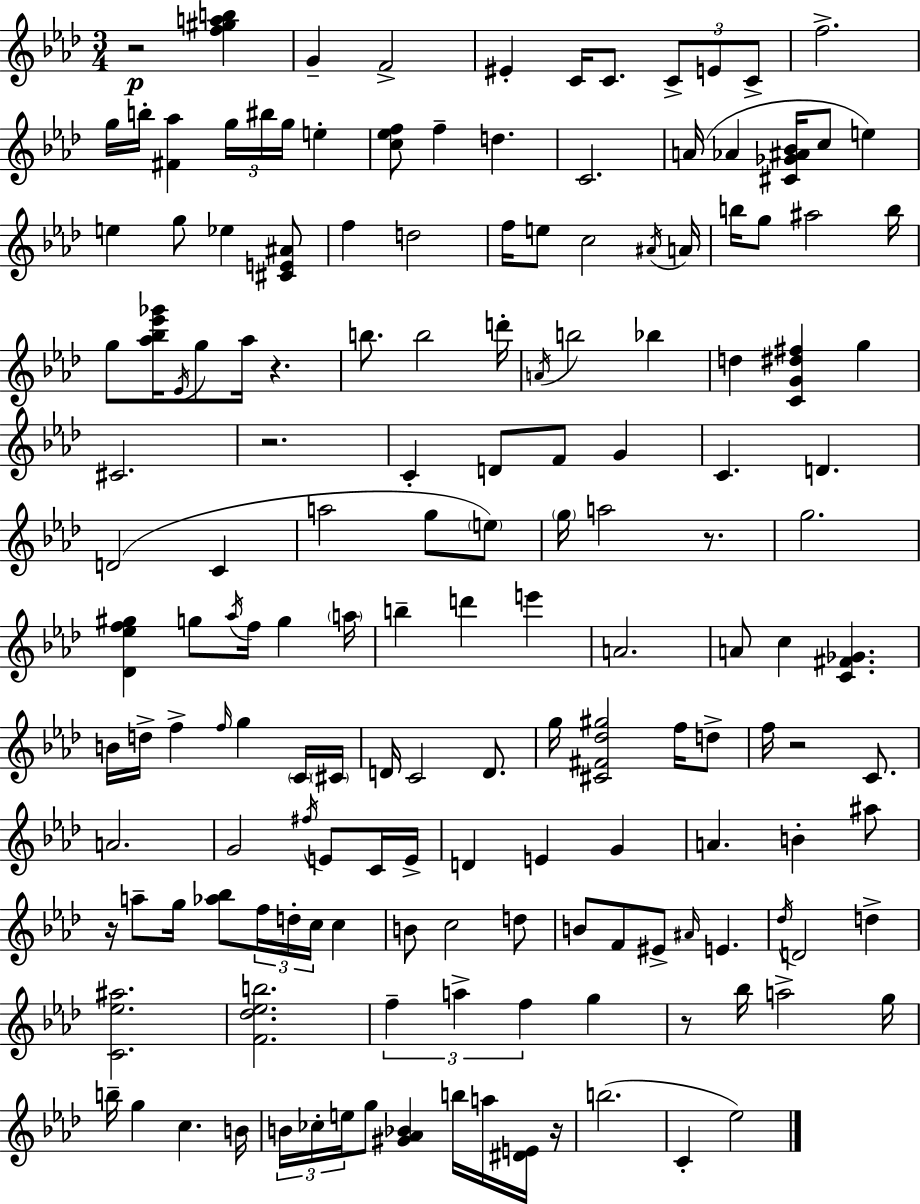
R/h [F5,G#5,A5,B5]/q G4/q F4/h E#4/q C4/s C4/e. 3(C4/e E4/e C4/e) F5/h. G5/s B5/s [F#4,Ab5]/q 3(G5/s B#5/s G5/s) E5/q [C5,Eb5,F5]/e F5/q D5/q. C4/h. A4/s Ab4/q [C#4,Gb4,A#4,Bb4]/s C5/e E5/q E5/q G5/e Eb5/q [C#4,E4,A#4]/e F5/q D5/h F5/s E5/e C5/h {A#4/s} A4/s B5/s G5/e A#5/h B5/s G5/e [Ab5,Bb5,Eb6,Gb6]/s {Eb4/s} G5/e Ab5/s R/q. B5/e. B5/h D6/s {A4/s} B5/h Bb5/q D5/q [C4,G4,D#5,F#5]/q G5/q C#4/h. R/h. C4/q D4/e F4/e G4/q C4/q. D4/q. D4/h C4/q A5/h G5/e E5/e G5/s A5/h R/e. G5/h. [Db4,Eb5,F5,G#5]/q G5/e {Ab5/s} F5/s G5/q A5/s B5/q D6/q E6/q A4/h. A4/e C5/q [C4,F#4,Gb4]/q. B4/s D5/s F5/q {F5/s} G5/q C4/s C#4/s D4/s C4/h D4/e. G5/s [C#4,F#4,Db5,G#5]/h F5/s D5/e F5/s R/h C4/e. A4/h. G4/h {F#5/s} E4/e C4/s E4/s D4/q E4/q G4/q A4/q. B4/q A#5/e R/s A5/e G5/s [Ab5,Bb5]/e 3(F5/s D5/s C5/s) C5/q B4/e C5/h D5/e B4/e F4/e E#4/e {A#4/s} E4/q. {Db5/s} D4/h D5/q [C4,Eb5,A#5]/h. [F4,Db5,Eb5,B5]/h. 3(F5/q A5/q F5/q) G5/q R/e Bb5/s A5/h G5/s B5/s G5/q C5/q. B4/s 3(B4/s Cb5/s E5/s) G5/e [G#4,Ab4,Bb4]/q B5/s A5/s [D#4,E4]/s R/s B5/h. C4/q Eb5/h